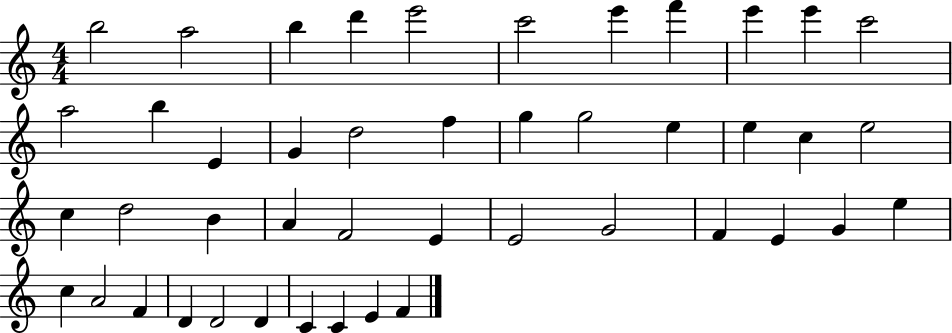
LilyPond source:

{
  \clef treble
  \numericTimeSignature
  \time 4/4
  \key c \major
  b''2 a''2 | b''4 d'''4 e'''2 | c'''2 e'''4 f'''4 | e'''4 e'''4 c'''2 | \break a''2 b''4 e'4 | g'4 d''2 f''4 | g''4 g''2 e''4 | e''4 c''4 e''2 | \break c''4 d''2 b'4 | a'4 f'2 e'4 | e'2 g'2 | f'4 e'4 g'4 e''4 | \break c''4 a'2 f'4 | d'4 d'2 d'4 | c'4 c'4 e'4 f'4 | \bar "|."
}